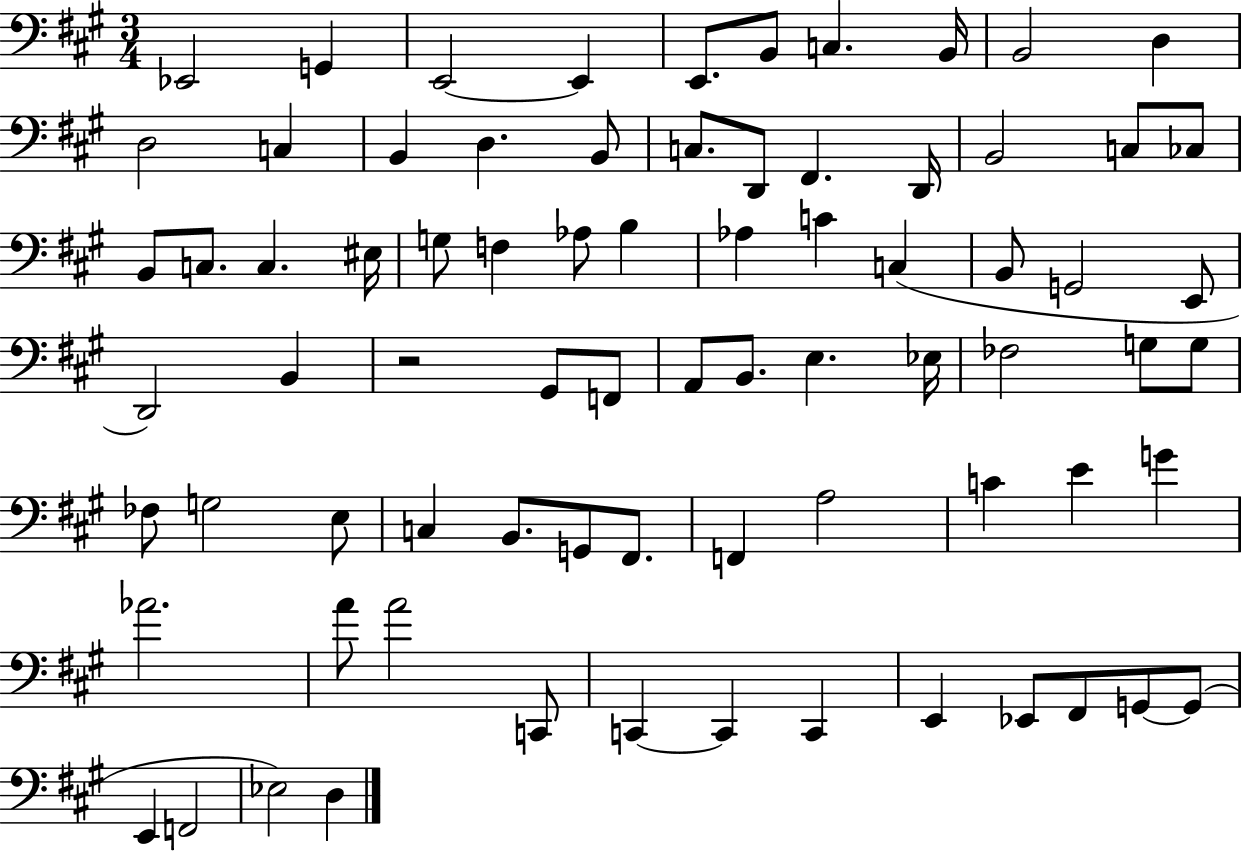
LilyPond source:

{
  \clef bass
  \numericTimeSignature
  \time 3/4
  \key a \major
  ees,2 g,4 | e,2~ e,4 | e,8. b,8 c4. b,16 | b,2 d4 | \break d2 c4 | b,4 d4. b,8 | c8. d,8 fis,4. d,16 | b,2 c8 ces8 | \break b,8 c8. c4. eis16 | g8 f4 aes8 b4 | aes4 c'4 c4( | b,8 g,2 e,8 | \break d,2) b,4 | r2 gis,8 f,8 | a,8 b,8. e4. ees16 | fes2 g8 g8 | \break fes8 g2 e8 | c4 b,8. g,8 fis,8. | f,4 a2 | c'4 e'4 g'4 | \break aes'2. | a'8 a'2 c,8 | c,4~ c,4 c,4 | e,4 ees,8 fis,8 g,8~ g,8( | \break e,4 f,2 | ees2) d4 | \bar "|."
}